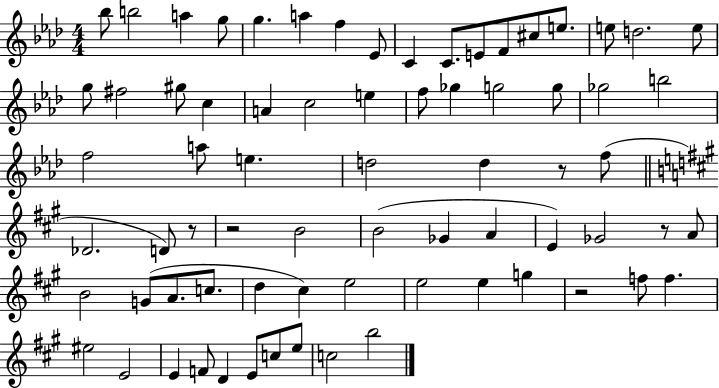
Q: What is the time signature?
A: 4/4